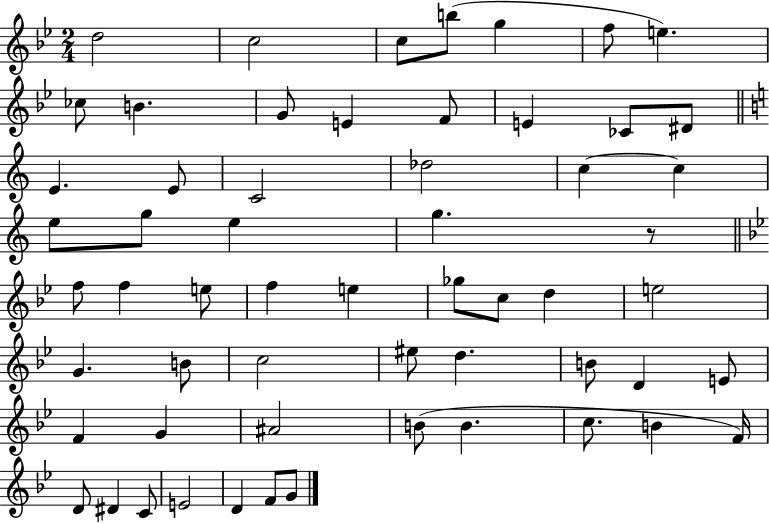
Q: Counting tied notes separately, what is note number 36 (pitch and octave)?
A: B4